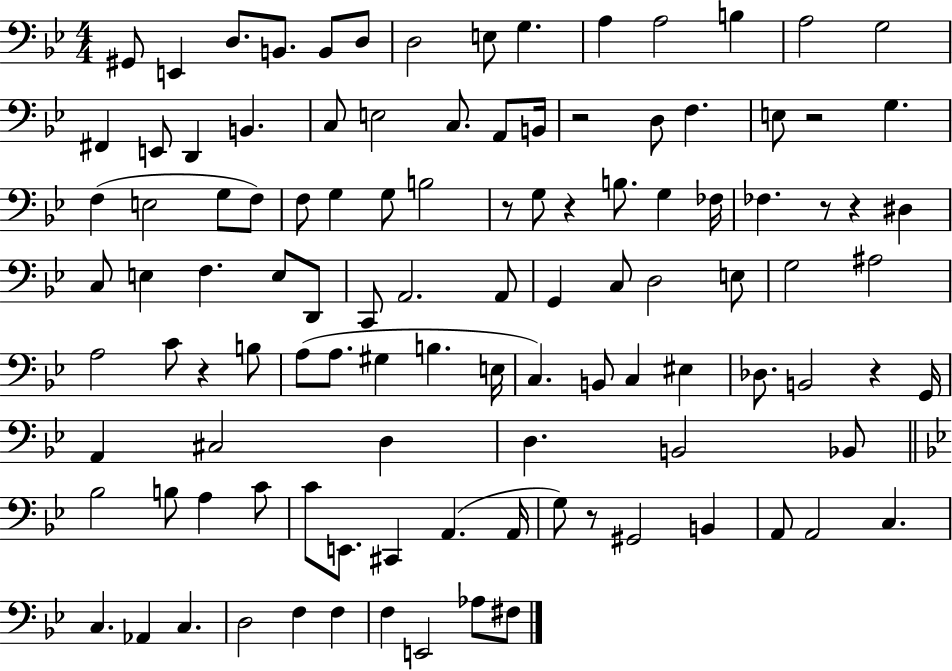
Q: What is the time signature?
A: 4/4